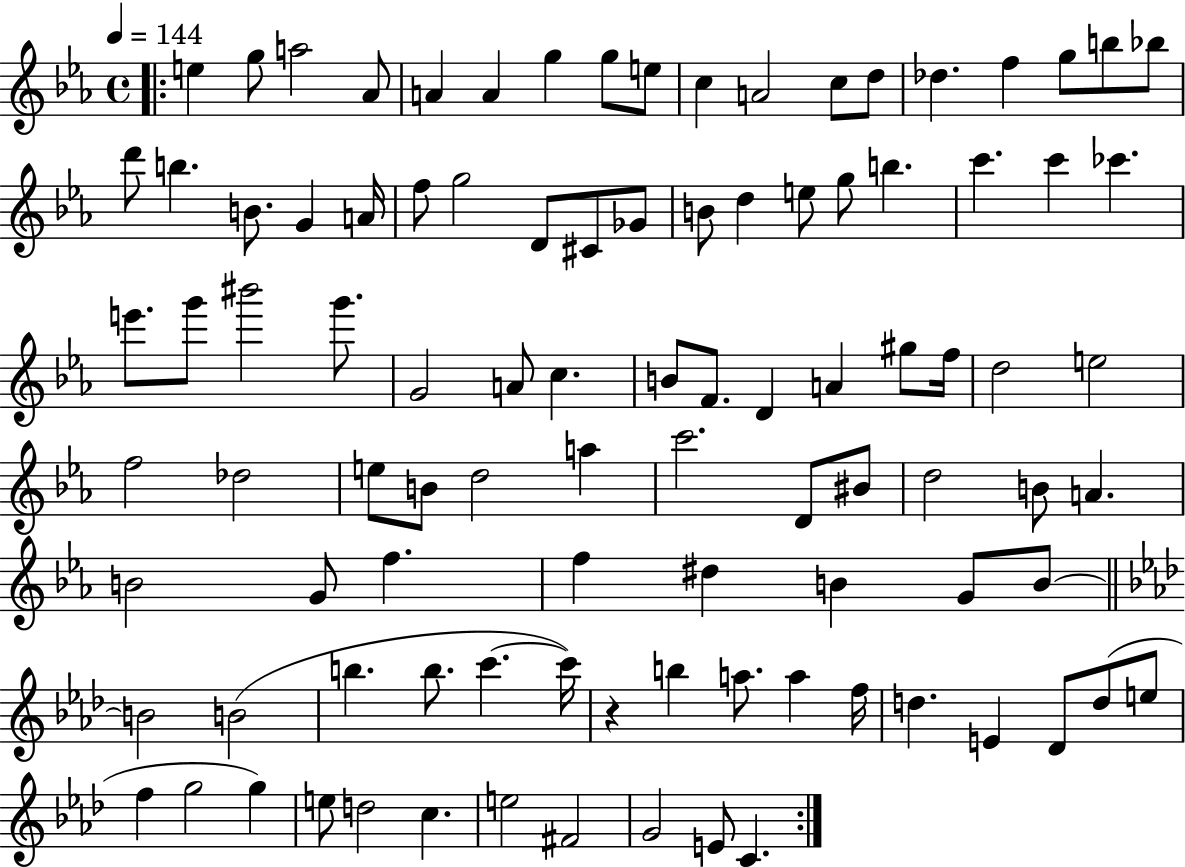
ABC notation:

X:1
T:
M:C
L:1/8
Q:1/4=144
K:Eb
|: =e2 g =a4 _A | =A2 =A2 g2 g =e | c2 =A4 c d | _d3 f2 g =b _b |
d' =b3 =B3/2 G2 =A/2 | f g4 D ^C _G | =B d2 =e g =b3 | c'3 c'2 _c'3 |
=e'3/2 g' ^b'4 g'3/2 | G4 =A c3 | =B F3/2 D2 =A2 ^g f/2 | d4 =e4 |
f4 _d4 | =e =B d4 =a2 | c'6 D ^B | d4 =B =A3 |
=B4 G f3 | f2 ^d2 =B2 G =B- ||
K:Fm
=B4 (=B4 | =b3 =b3/2 c'3- c'/2) | z2 =b2 =a3/2 =a2 f/2 | =d3 =E2 _D (=d =e |
f2 g4 g2) | =e =d4 c3 | =e4 ^F4 | G4 =E C3 :|